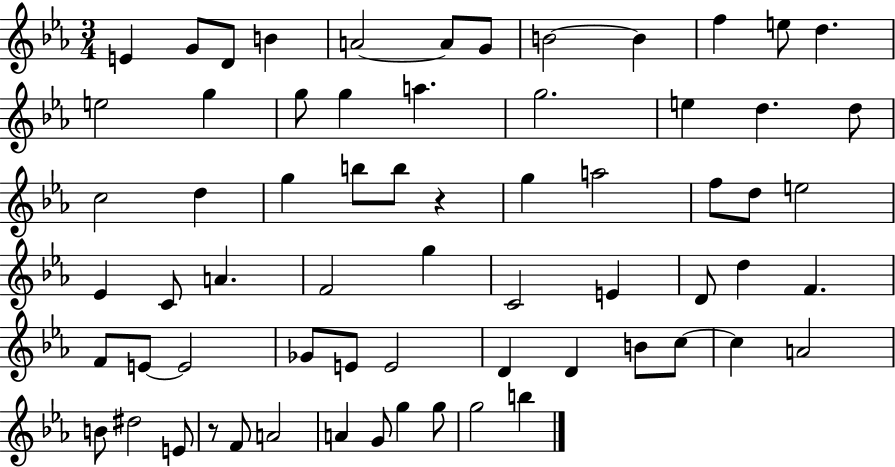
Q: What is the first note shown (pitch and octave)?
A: E4